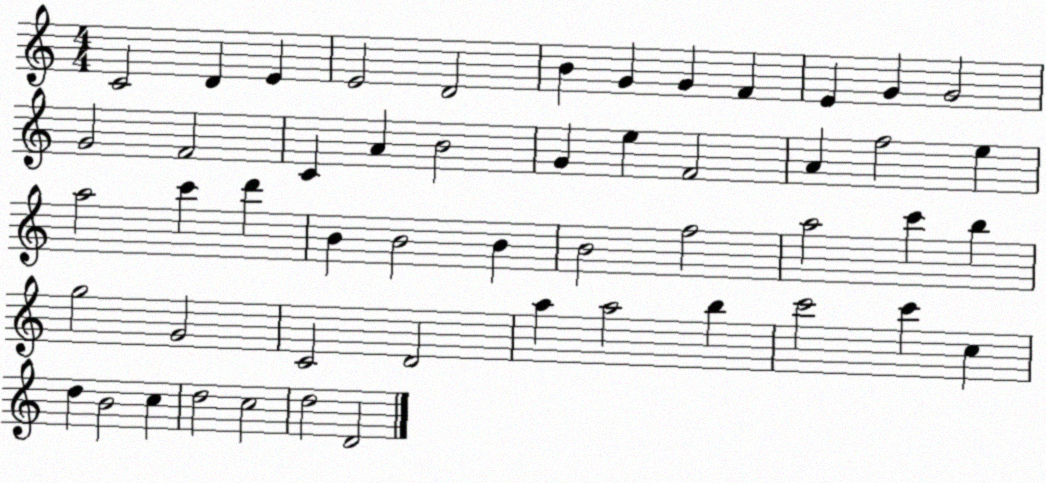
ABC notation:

X:1
T:
M:4/4
L:1/8
K:C
C4 D2 E2 | E4 D4 | B2 G2 G2 F2 | E2 G2 G4 |
G4 F4 | C2 A2 B4 | G2 e2 F4 | A2 f4 e2 |
a4 c'2 d'2 | B2 B4 B2 | B4 f4 | a4 c'2 b2 |
g4 G4 | C4 D4 | a2 a4 b2 | c'4 c'2 c2 |
d2 B4 c2 | d4 c4 | d4 D4 |]